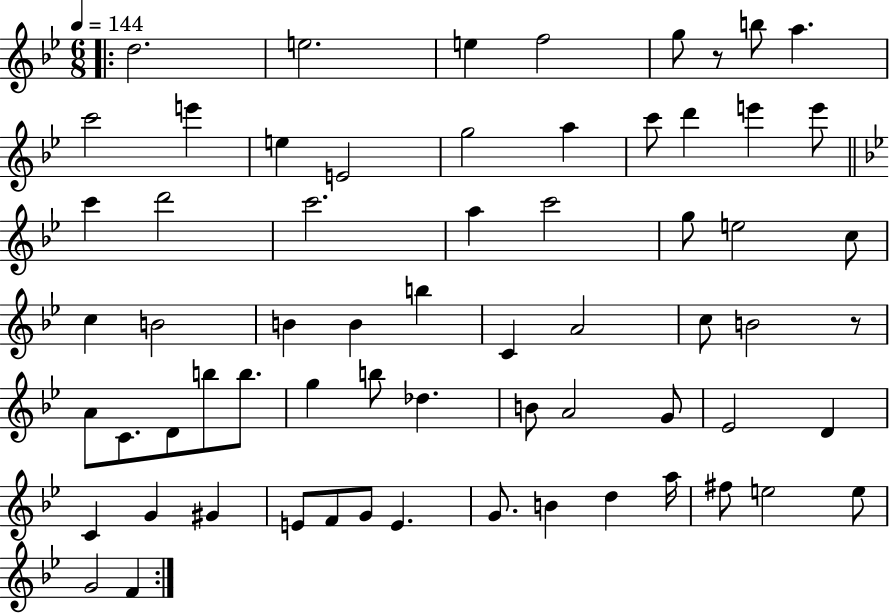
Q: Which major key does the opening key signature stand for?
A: Bb major